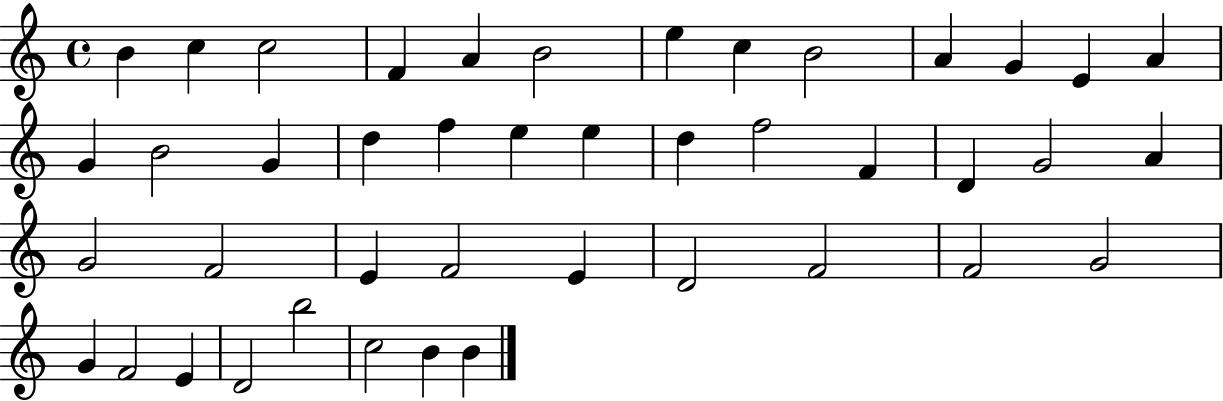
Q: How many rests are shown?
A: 0